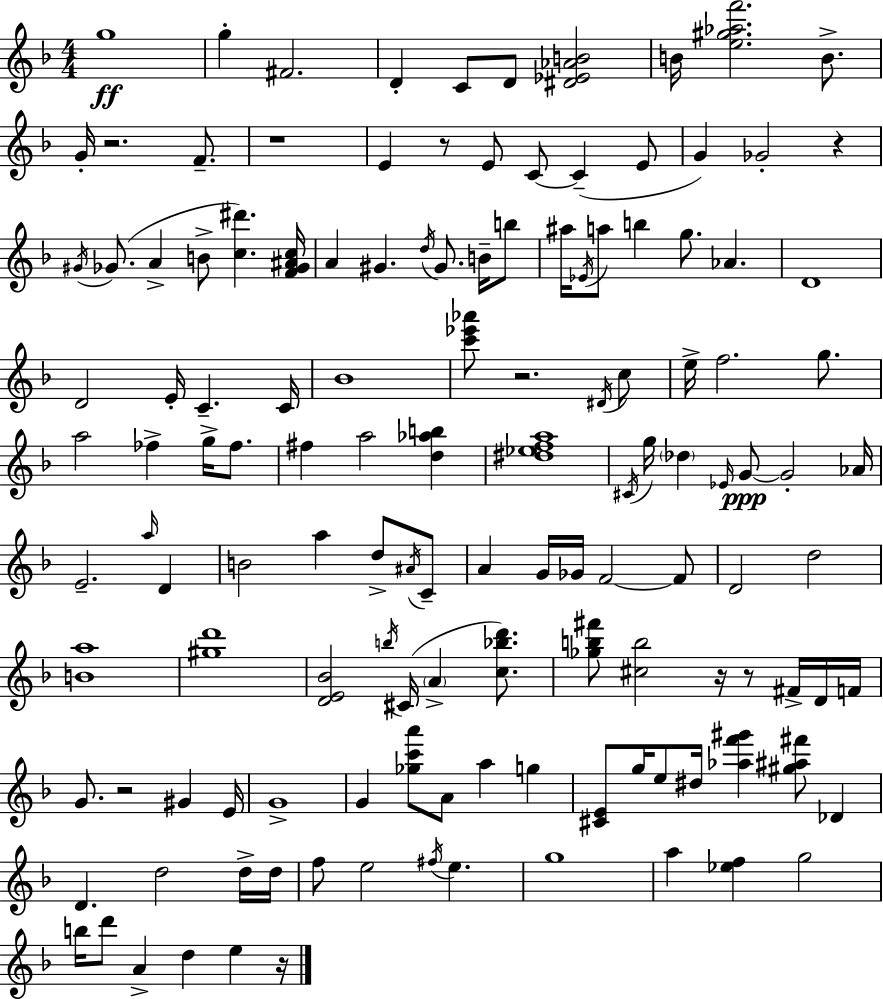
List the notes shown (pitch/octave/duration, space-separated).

G5/w G5/q F#4/h. D4/q C4/e D4/e [D#4,Eb4,Ab4,B4]/h B4/s [E5,G#5,Ab5,F6]/h. B4/e. G4/s R/h. F4/e. R/w E4/q R/e E4/e C4/e C4/q E4/e G4/q Gb4/h R/q {G#4/s} Gb4/e. A4/q B4/e [C5,D#6]/q. [F4,Gb4,A#4,C5]/s A4/q G#4/q. {D5/s} G#4/e. B4/s B5/e A#5/s {Eb4/s} A5/e B5/q G5/e. Ab4/q. D4/w D4/h E4/s C4/q. C4/s Bb4/w [C6,Eb6,Ab6]/e R/h. {D#4/s} C5/e E5/s F5/h. G5/e. A5/h Fb5/q G5/s Fb5/e. F#5/q A5/h [D5,Ab5,B5]/q [D#5,Eb5,F5,A5]/w {C#4/s} G5/s Db5/q {Eb4/s} G4/e G4/h Ab4/s E4/h. {A5/s} D4/q B4/h A5/q D5/e {A#4/s} C4/e A4/q G4/s Gb4/s F4/h F4/e D4/h D5/h [B4,A5]/w [G#5,D6]/w [D4,E4,Bb4]/h {B5/s} C#4/s A4/q [C5,Bb5,D6]/e. [Gb5,B5,F#6]/e [C#5,B5]/h R/s R/e F#4/s D4/s F4/s G4/e. R/h G#4/q E4/s G4/w G4/q [Gb5,C6,A6]/e A4/e A5/q G5/q [C#4,E4]/e G5/s E5/e D#5/s [Ab5,F6,G#6]/q [G#5,A#5,F#6]/e Db4/q D4/q. D5/h D5/s D5/s F5/e E5/h {F#5/s} E5/q. G5/w A5/q [Eb5,F5]/q G5/h B5/s D6/e A4/q D5/q E5/q R/s